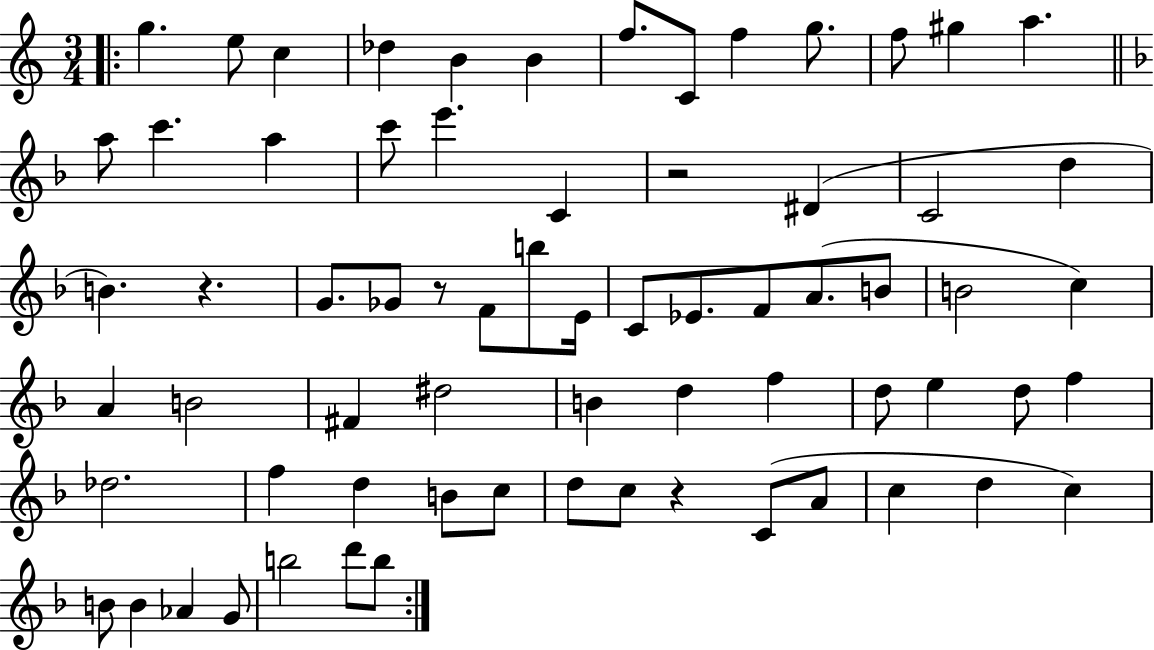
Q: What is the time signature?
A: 3/4